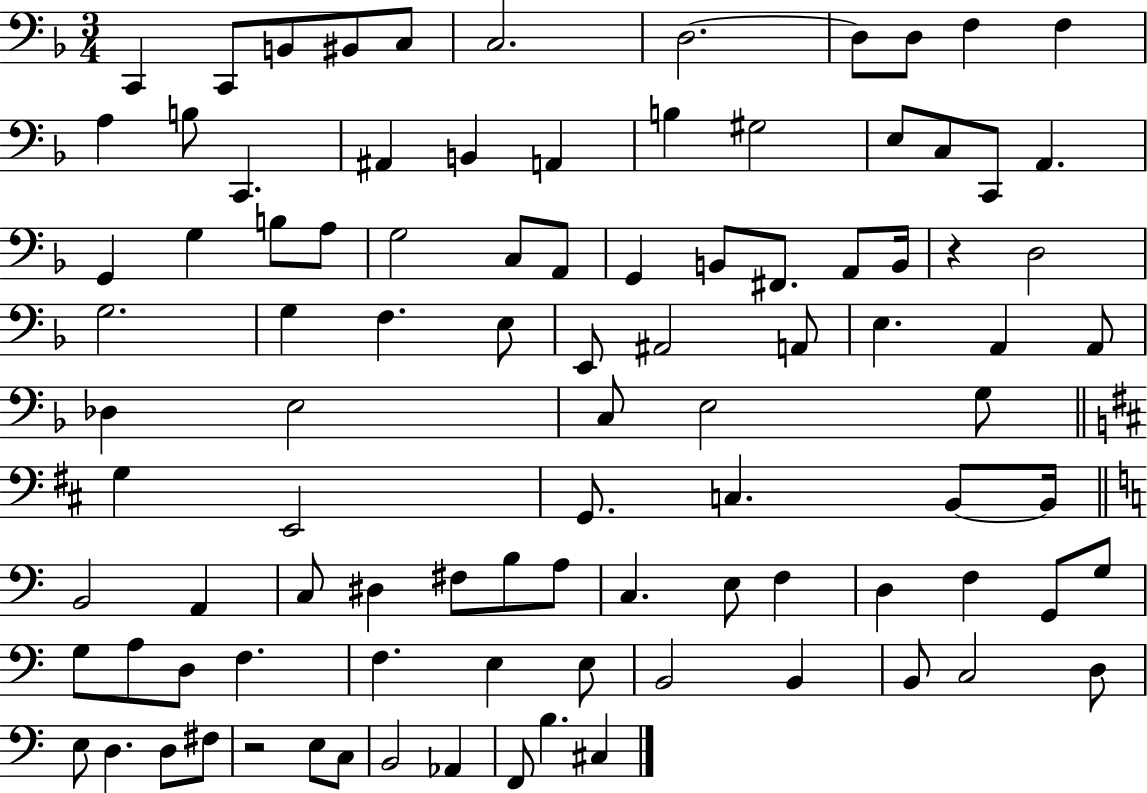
X:1
T:
M:3/4
L:1/8
K:F clef=bass
C,,2 C,, =B,, ^B,, C, | C,6 | D,6- | D, D, F,2 F,2 |
A,2 =B, C,,3 | ^A,,2 =B,,2 =A,,2 | =B,2 ^G,4 | E, C, C,, A,,3 |
G,,2 G,2 =B, A, | G,4 C, A,, | G,,2 =B,, ^F,,3/2 A,, =B,,/2 | z2 D,4 |
G,6 | G,2 F,3 E, | E,, ^A,,4 =A,, | E,3 A,,2 A,, |
_D,2 E,4 | C, E,4 G, ||
K:D clef=bass
G,2 E,,4 | G,,3/2 =C,3 B,,- B,,/2 ||
K:C clef=bass
B,,4 A,,2 | C, ^D,2 ^F, B, A, | C,3 E, F,2 | D,2 F,2 G,, G, |
G, A, D, F,3 | F,3 E,2 E, | B,,4 B,,2 | B,, C,4 D, |
E, D,3 D, ^F, | z4 E, C, | B,,4 _A,,2 | F,, B,3 ^C,2 |]